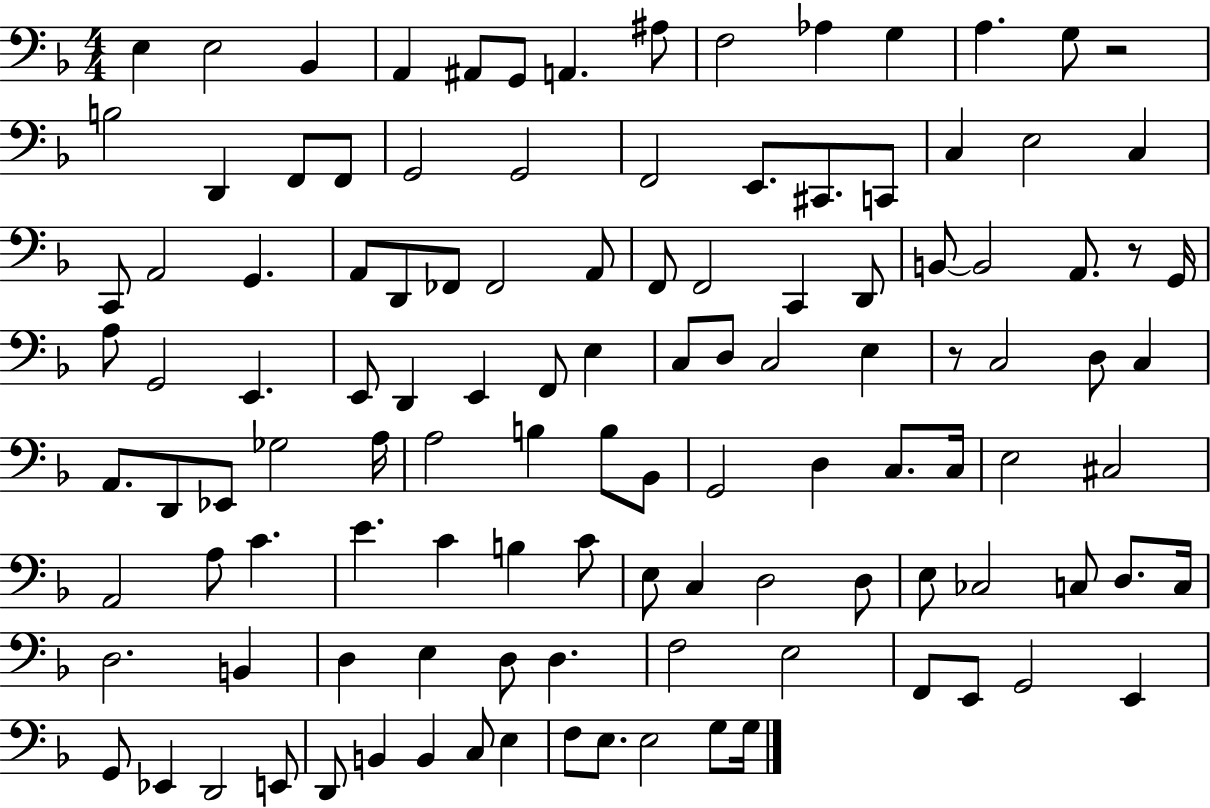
E3/q E3/h Bb2/q A2/q A#2/e G2/e A2/q. A#3/e F3/h Ab3/q G3/q A3/q. G3/e R/h B3/h D2/q F2/e F2/e G2/h G2/h F2/h E2/e. C#2/e. C2/e C3/q E3/h C3/q C2/e A2/h G2/q. A2/e D2/e Fb2/e Fb2/h A2/e F2/e F2/h C2/q D2/e B2/e B2/h A2/e. R/e G2/s A3/e G2/h E2/q. E2/e D2/q E2/q F2/e E3/q C3/e D3/e C3/h E3/q R/e C3/h D3/e C3/q A2/e. D2/e Eb2/e Gb3/h A3/s A3/h B3/q B3/e Bb2/e G2/h D3/q C3/e. C3/s E3/h C#3/h A2/h A3/e C4/q. E4/q. C4/q B3/q C4/e E3/e C3/q D3/h D3/e E3/e Cb3/h C3/e D3/e. C3/s D3/h. B2/q D3/q E3/q D3/e D3/q. F3/h E3/h F2/e E2/e G2/h E2/q G2/e Eb2/q D2/h E2/e D2/e B2/q B2/q C3/e E3/q F3/e E3/e. E3/h G3/e G3/s